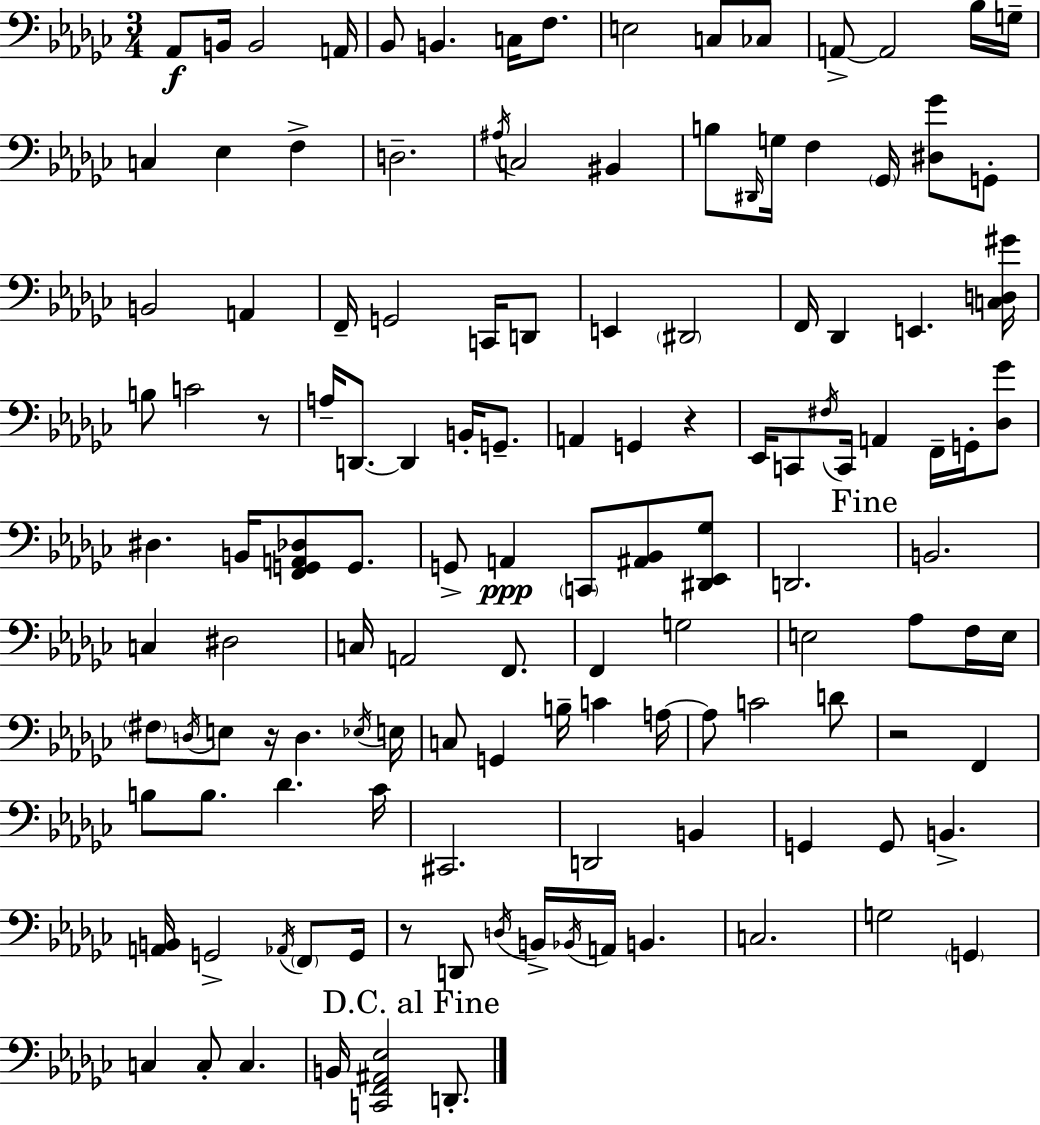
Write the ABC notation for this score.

X:1
T:
M:3/4
L:1/8
K:Ebm clef=bass
!f!A,, =B,,/2 =B,,4 =A,,/2 | B,, =B,,3 =C,/2 F,3/2 | =E,4 =C, _C, | !accent!=A,,- =A,,4 B,/2 !tenuto!=G,/2 |
=C,2 E,2 !accent!F,2 | !tenuto!=D,6 | {/^A,/2} =C,4 ^B,,2 | =B, {^D,,/2} =G,/2 F,2 _G,,/2 [^D,_G] .=G,, |
=B,,4 =A,,2 | !tenuto!F,,/2 =G,,4 =C,,/2 =D,, | =E,,2 ^D,,4 | F,,/2 D,,2 =E,,3 [=C,=D,^G]/2 |
=B, =C4 z | !tenuto!=A,/2 =D,,3/2- =D,,2 .=B,,/2 !tenuto!=G,,3/2 | =A,,2 =G,,2 z2 | E,,/2 =C,, {/^F,/2} =C,,/2 =A,,2 !tenuto!=F,,/2 .=G,,/2 [D,_G] |
^D,3 =B,,/2 [F,,=G,,=A,,_D,] =G,,3/2 | !accent!=G,, !ppp!=A,,2 =C,, [^A,,B,,] [^D,,E,,_G,] | =D,,6 "^Fine"| =B,,6 |
=C,2 ^D,4 | =C,/2 =A,,4 F,,3/2 | F,,2 =G,4 | =E,4 A, F,/2 =E,/2 |
^F, {/=D,/2} =E, z/2 =D,3 {/_E,/2} =E,/2 | =C, =G,,2 !tenuto!=B,/2 =C2 =A,/2- | =A, =C4 =D | z4 F,,2 |
=B, =B,3/2 D3 C/2 | ^C,,6 | =D,,4 =B,,2 | =G,,2 =G,, !accent!=B,,3 |
[=A,,=B,,]/2 !accent!=G,,4 {/_A,,/2} F,, =G,,/2 | z =D,, {/=D,/2} !accent!=B,,/2 {/_B,,/2} =A,,/2 =B,,3 | =C,6 | =G,4 =G,,2 |
=C,2 .=C, =C,3 | =B,,/2 [=C,,F,,^A,,E,]4 .=D,,3/2 "^D.C. al Fine"|]